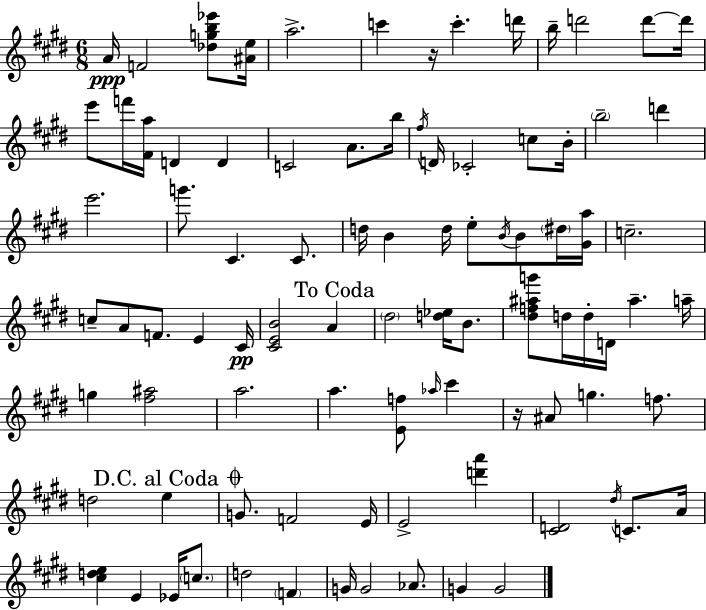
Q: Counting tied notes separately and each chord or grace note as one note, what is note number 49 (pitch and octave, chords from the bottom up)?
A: [D5,Eb5]